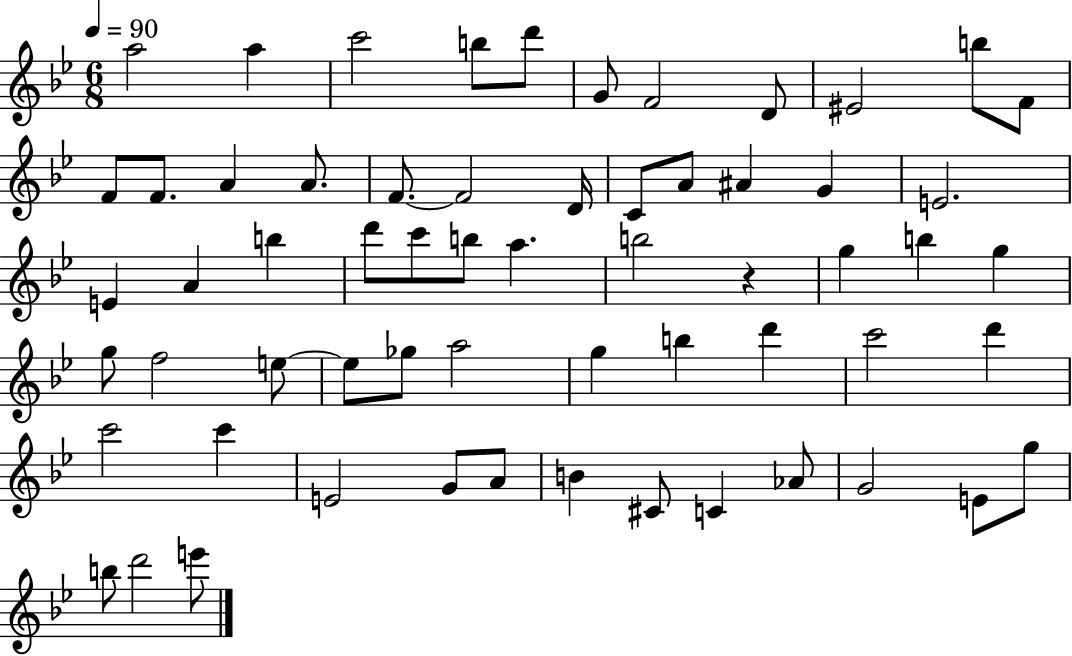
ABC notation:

X:1
T:
M:6/8
L:1/8
Q:1/4=90
K:Bb
a4 a2 | c'4 =b d' | G F4 D | ^E4 =b F |
F F3/2 A2 A3/2 | F3/2- F4 D/2 | C A ^A2 G2 | =E6 |
=E2 A2 =b2 | d' c' =b a3 | =b4 z2 | g2 =b2 g2 |
g f4 =e- | =e _g a4 | g2 =b2 d'2 | c'4 d'2 |
c'4 c'2 | =E4 G A | =B2 ^C =C2 _A | G4 =E g |
=b d'4 =e' |]